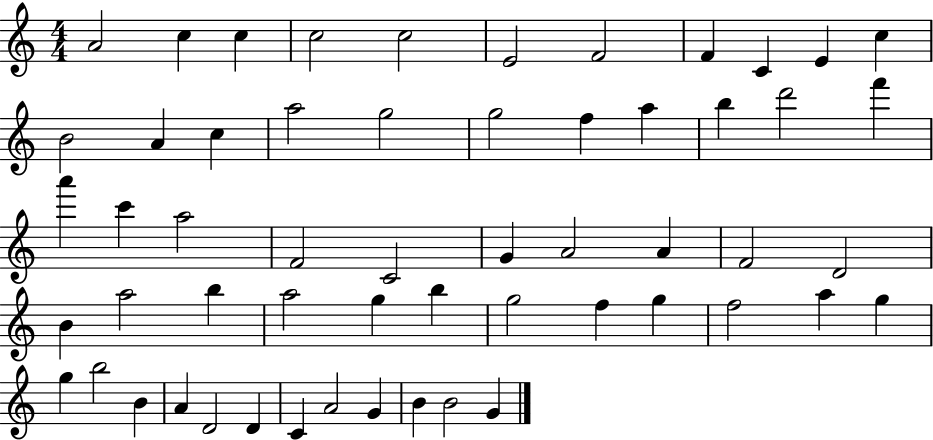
A4/h C5/q C5/q C5/h C5/h E4/h F4/h F4/q C4/q E4/q C5/q B4/h A4/q C5/q A5/h G5/h G5/h F5/q A5/q B5/q D6/h F6/q A6/q C6/q A5/h F4/h C4/h G4/q A4/h A4/q F4/h D4/h B4/q A5/h B5/q A5/h G5/q B5/q G5/h F5/q G5/q F5/h A5/q G5/q G5/q B5/h B4/q A4/q D4/h D4/q C4/q A4/h G4/q B4/q B4/h G4/q